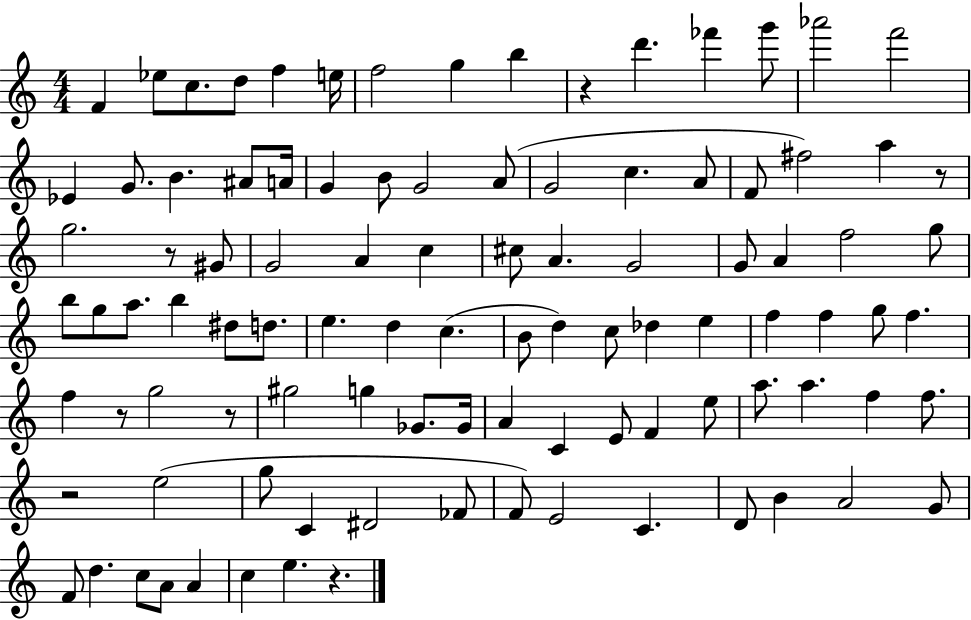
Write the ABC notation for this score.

X:1
T:
M:4/4
L:1/8
K:C
F2 _e c3/2 d f2 =e/2 | f4 g2 b2 | z2 d'3 _f'2 g' | _a'4 f'4 |
_E2 G3/2 B3 ^A =A/2 | G2 B G4 (A | G4 c3 A | F ^f4) a2 z |
g6 z ^G | G4 A2 c2 | ^c A3 G4 | G A2 f4 g |
b g a3/2 b2 ^d =d3/2 | e3 d2 (c3 | B d2) c _d2 e2 | f2 f2 g f3 |
f2 z g4 z | ^g4 =g2 _G3/2 _G/2 | A2 C2 E F2 e | a3/2 a3 f2 f3/2 |
z4 (e4 | g C2 ^D4 _F | F) E4 C3 | D B2 A4 G |
F d3 c A A2 | c2 e3 z3 |]